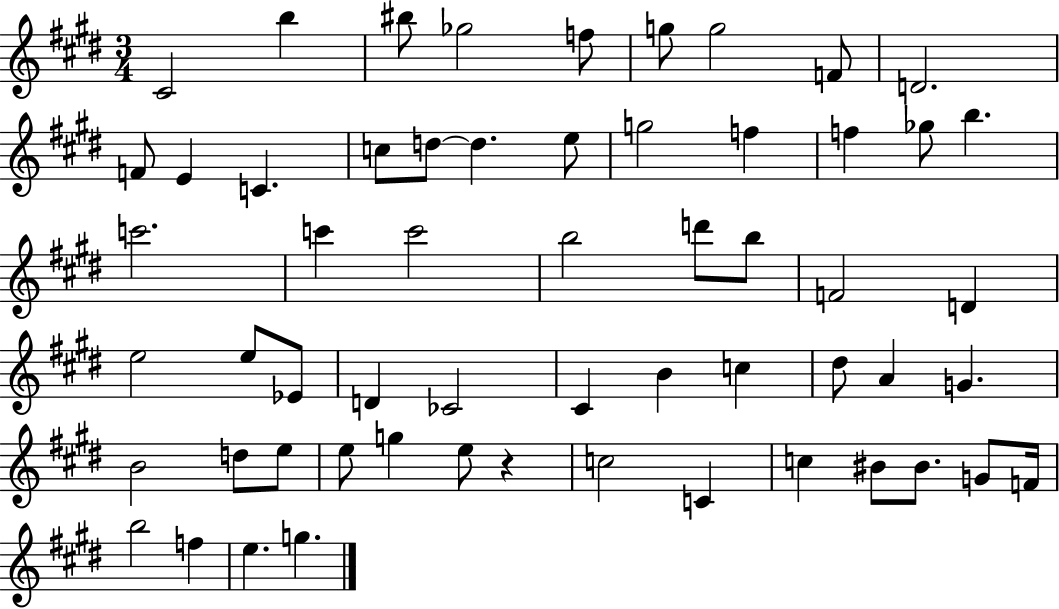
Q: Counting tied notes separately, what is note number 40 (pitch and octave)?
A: G4